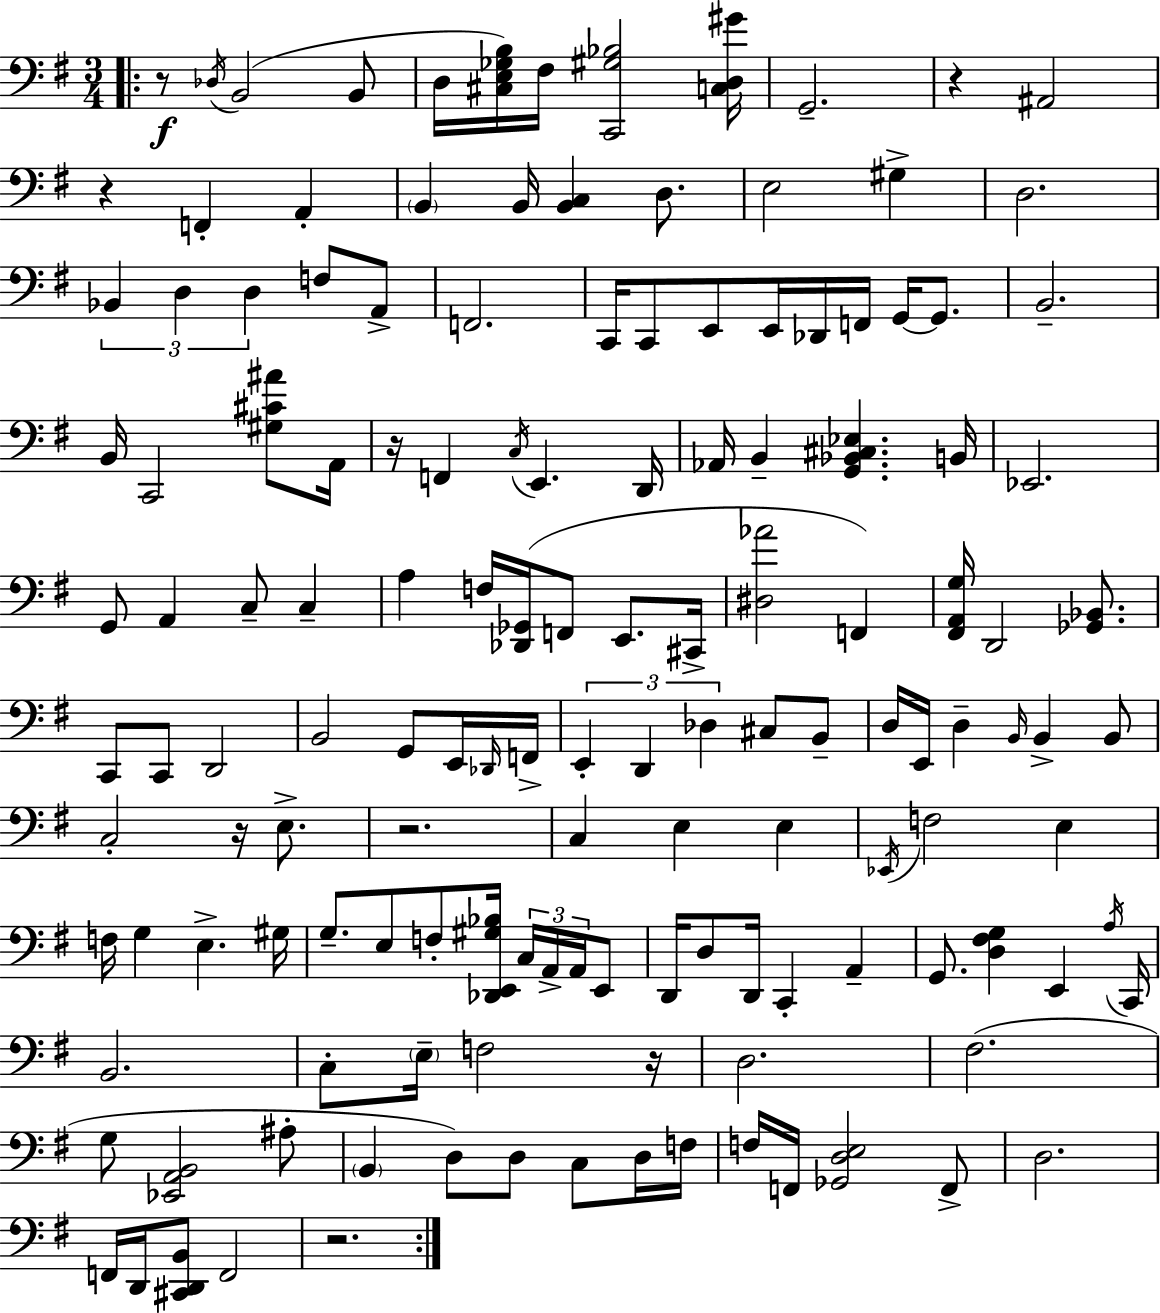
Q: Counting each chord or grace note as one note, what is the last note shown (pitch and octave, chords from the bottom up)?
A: F2